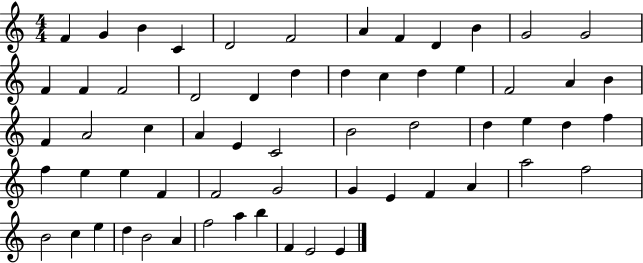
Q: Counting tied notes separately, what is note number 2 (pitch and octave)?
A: G4